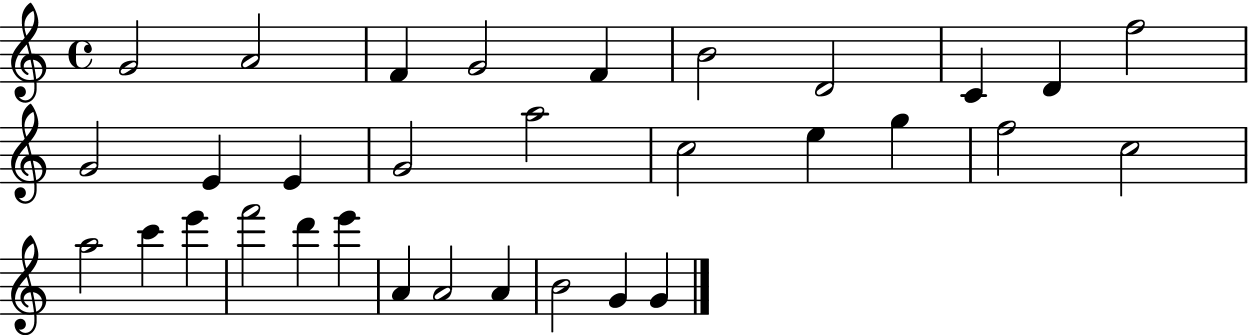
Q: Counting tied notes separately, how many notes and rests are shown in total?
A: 32